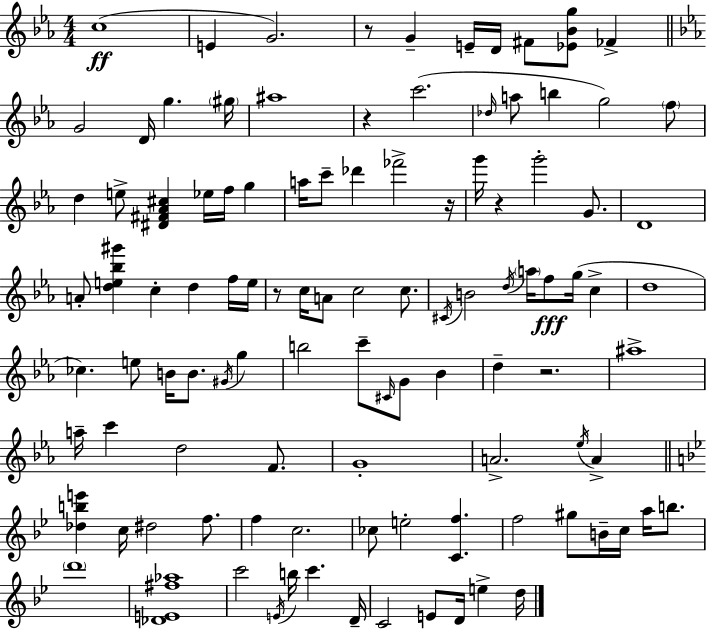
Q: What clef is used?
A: treble